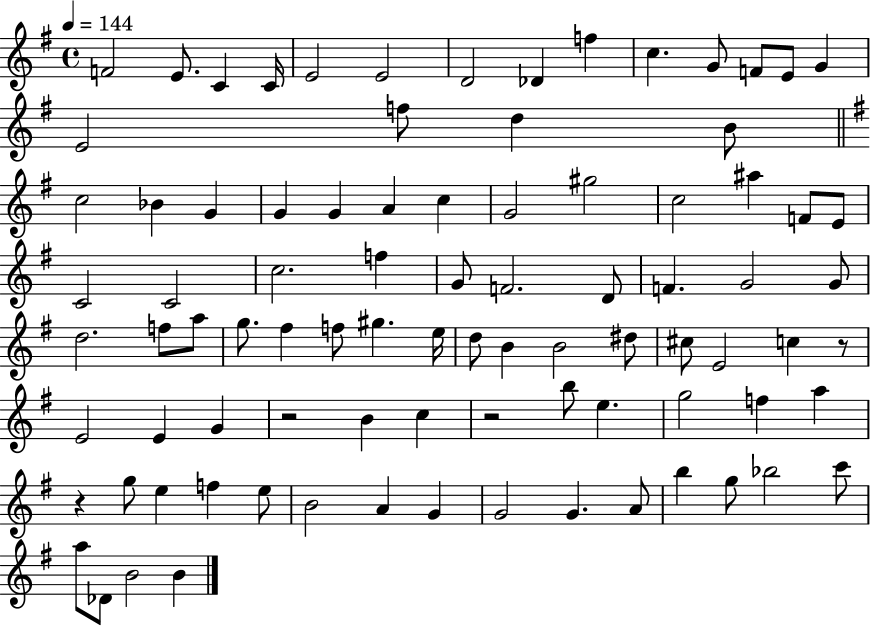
F4/h E4/e. C4/q C4/s E4/h E4/h D4/h Db4/q F5/q C5/q. G4/e F4/e E4/e G4/q E4/h F5/e D5/q B4/e C5/h Bb4/q G4/q G4/q G4/q A4/q C5/q G4/h G#5/h C5/h A#5/q F4/e E4/e C4/h C4/h C5/h. F5/q G4/e F4/h. D4/e F4/q. G4/h G4/e D5/h. F5/e A5/e G5/e. F#5/q F5/e G#5/q. E5/s D5/e B4/q B4/h D#5/e C#5/e E4/h C5/q R/e E4/h E4/q G4/q R/h B4/q C5/q R/h B5/e E5/q. G5/h F5/q A5/q R/q G5/e E5/q F5/q E5/e B4/h A4/q G4/q G4/h G4/q. A4/e B5/q G5/e Bb5/h C6/e A5/e Db4/e B4/h B4/q